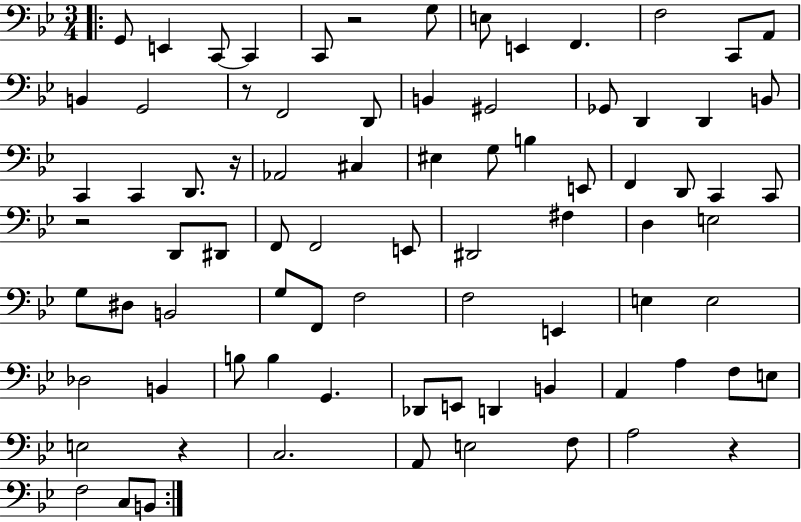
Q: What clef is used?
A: bass